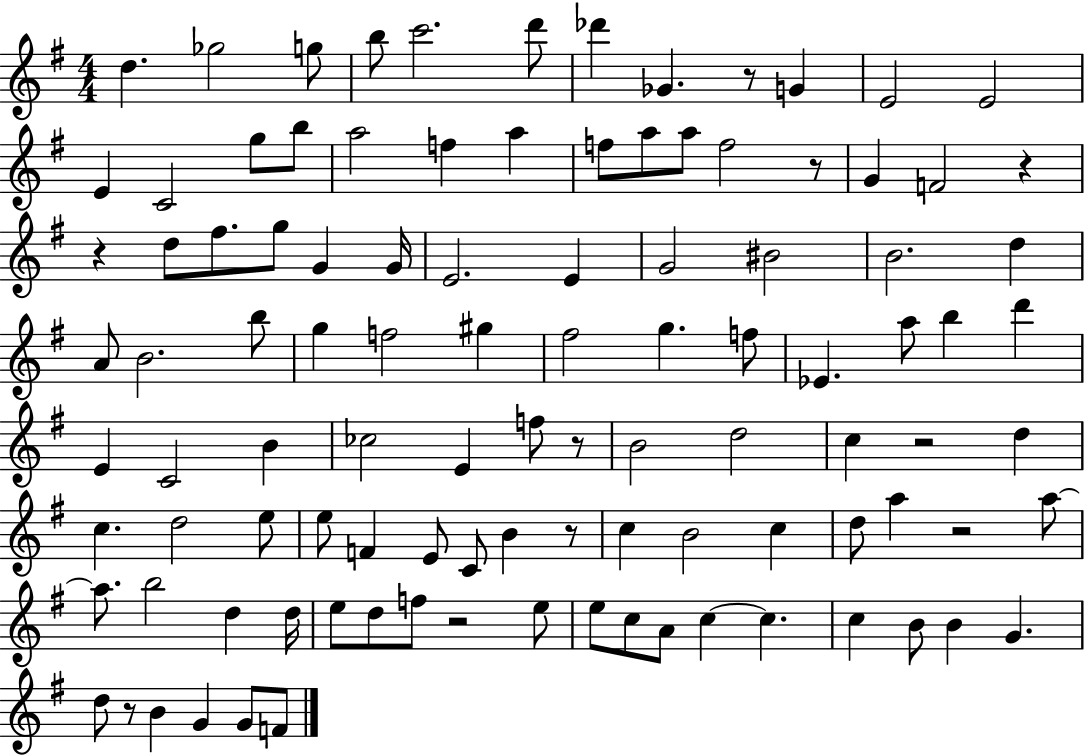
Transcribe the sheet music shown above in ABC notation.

X:1
T:
M:4/4
L:1/8
K:G
d3 _g4 =g | b c'6 d' | _d'2 _G3 z =G2 | E4 E4 |
E2 C4 g b | a4 =f2 a2 | =f a a =f4 z | G2 =F4 z2 |
z2 d f3/2 g G2 G/2 | E6 E2 | G4 ^B4 | B6 d2 |
A B6 b | g2 =f4 ^g2 | f4 g3 =f | _E3 a b2 d'2 |
E2 C4 B2 | _c4 E2 =f z | B4 d4 | c2 z4 d2 |
c3 d4 e | e =F2 E C B2 z | c2 B4 c2 | d a2 z4 a- |
a3/2 b4 d2 d/2 | e d =f z4 e | e c A c2- c3 | c2 B B2 G3 |
d z B2 G2 G =F |]